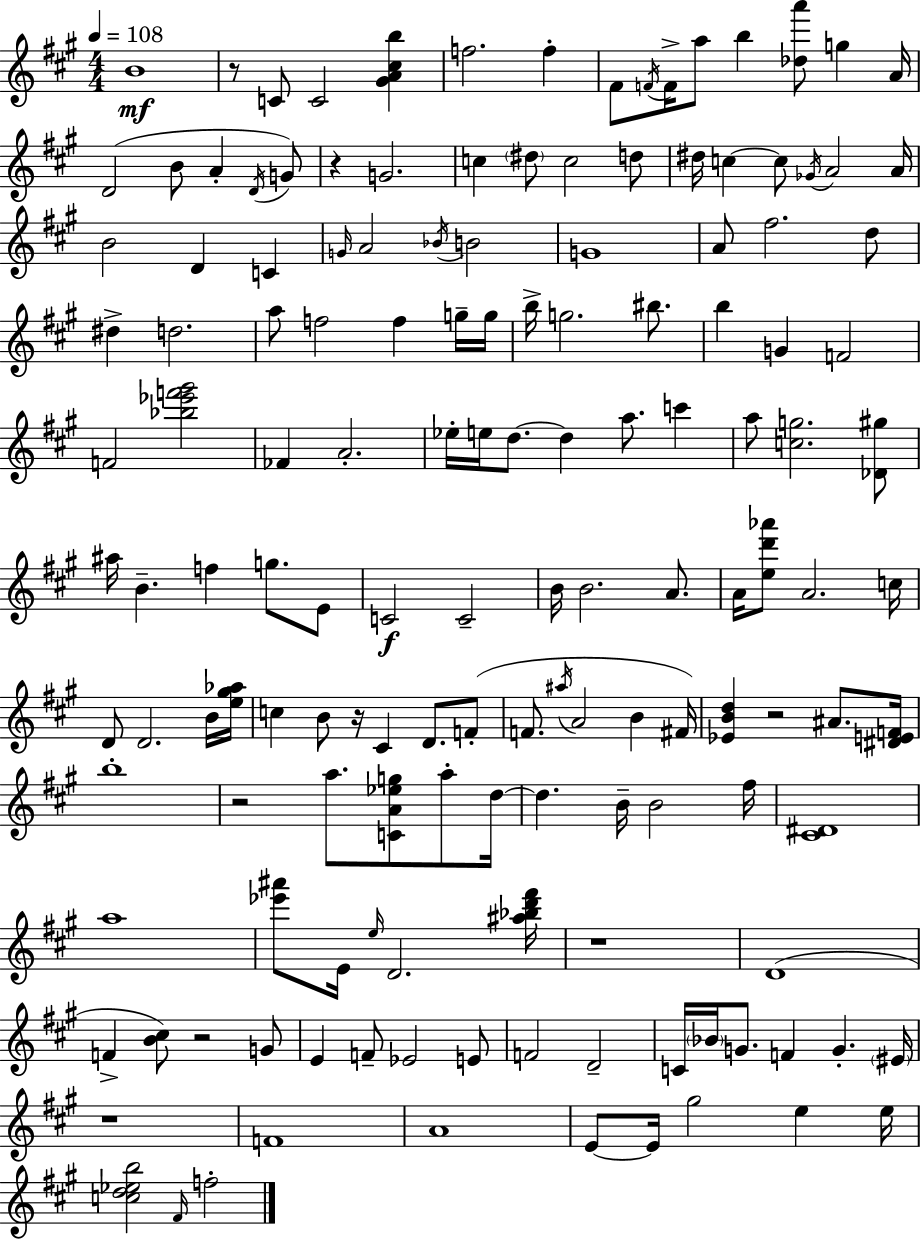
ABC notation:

X:1
T:
M:4/4
L:1/8
Q:1/4=108
K:A
!mf!B8 | z =C =C4 [GA^cb]2 | =f6 .=f2 | F {/=F/2} !accent!=F/2 a b2 [_da'] =g2 A/2 |
(D4 B .A2 {/D/2} =G) | z2 =G6 | =c2 ^d =c4 =d | ^d/2 =c2- =c {/_G/2} A4 A/2 |
B4 D2 =C2 | {=G/2} A4 {/_B/2} =B4 | =G8 | A f6 d |
!accent!^d2 =d6 | a =f4 =f2 !tenuto!=g/2 =g/2 | !accent!b/2 =g6 ^b3/2 | b2 =G2 =F4 |
=F4 [_b_e'=f'g']4 | _F2 .A6 | ._e/2 =e/2 d3/2- d2 a3/2 =c'2 | a [=c=g]6 [_D^g] |
^a/2 !tenuto!B3 =f2 =g3/2 E | !f!=C4 !tenuto!=C4 | B/2 B6 A3/2 | A/2 [ed'_a'] =A6 =c/2 |
D D6 B/2 [eg_a]/2 | =c2 B z/2 ^C2 D3/2 (.=F | =F3/2 {/^a/2} =A4 B2 ^F/2) | [_EBd]2 z4 ^A3/2 [^D=E=F]/2 |
.b8 | z4 a3/2 [=CA_e=g] .a d/2- | d3 !tenuto!B/2 B4 f/2 | [C^D]8 |
a8 | [_e'^a'] =E/2 {=e/2} D6 [^a_bd'f']/2 | z8 | (D8 |
!accent!=F2 [Bc]) z4 =G | E2 !tenuto!=F _E4 =E | =F4 !tenuto!D4 | =C/2 _B/2 =G3/2 =F2 .=G3 ^E/2 |
z8 | =F8 | A8 | E- E/2 g4 e2 e/2 |
[=cd_eb]4 {F/2} .=f4 |]